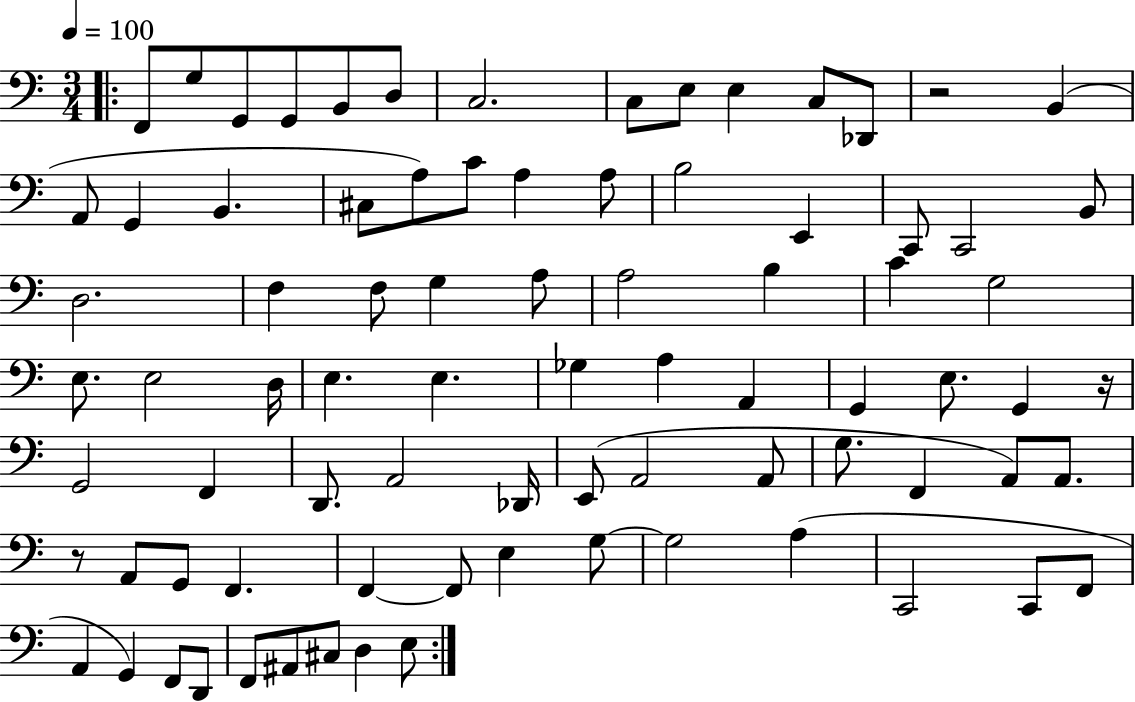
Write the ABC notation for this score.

X:1
T:
M:3/4
L:1/8
Q:1/4=100
K:C clef=bass
|: F,, G, G,, G,, B,, D, | C,6 | C, E, E,2 C, _D,, | z4 (B,,2 |
A,, G,,2 B,,3 | ^C, A,) =C A,2 A, | B,4 E,,2 | C,, C,,4 B,, |
D,6 | F,2 F, G,2 A, | A,4 B,2 | C2 G,4 |
E,3/2 E,4 D,/2 | E,3 E,3 | _G,2 A,2 A,,2 | G,,2 E,3/2 G,,2 z/2 |
G,,4 F,,2 | D,,3/2 A,,4 _D,,/2 | (E,, A,,4 A,, | G,3/2 F,,2 A,,) A,,3/2 |
z A,, G,, F,,3 | F,,2- F,, E,2 G,- | G,4 (A,2 | C,,4 C,, F,, |
A,,2 G,,2) F,, D,, | F,, ^A,, ^C, D,2 E, :|